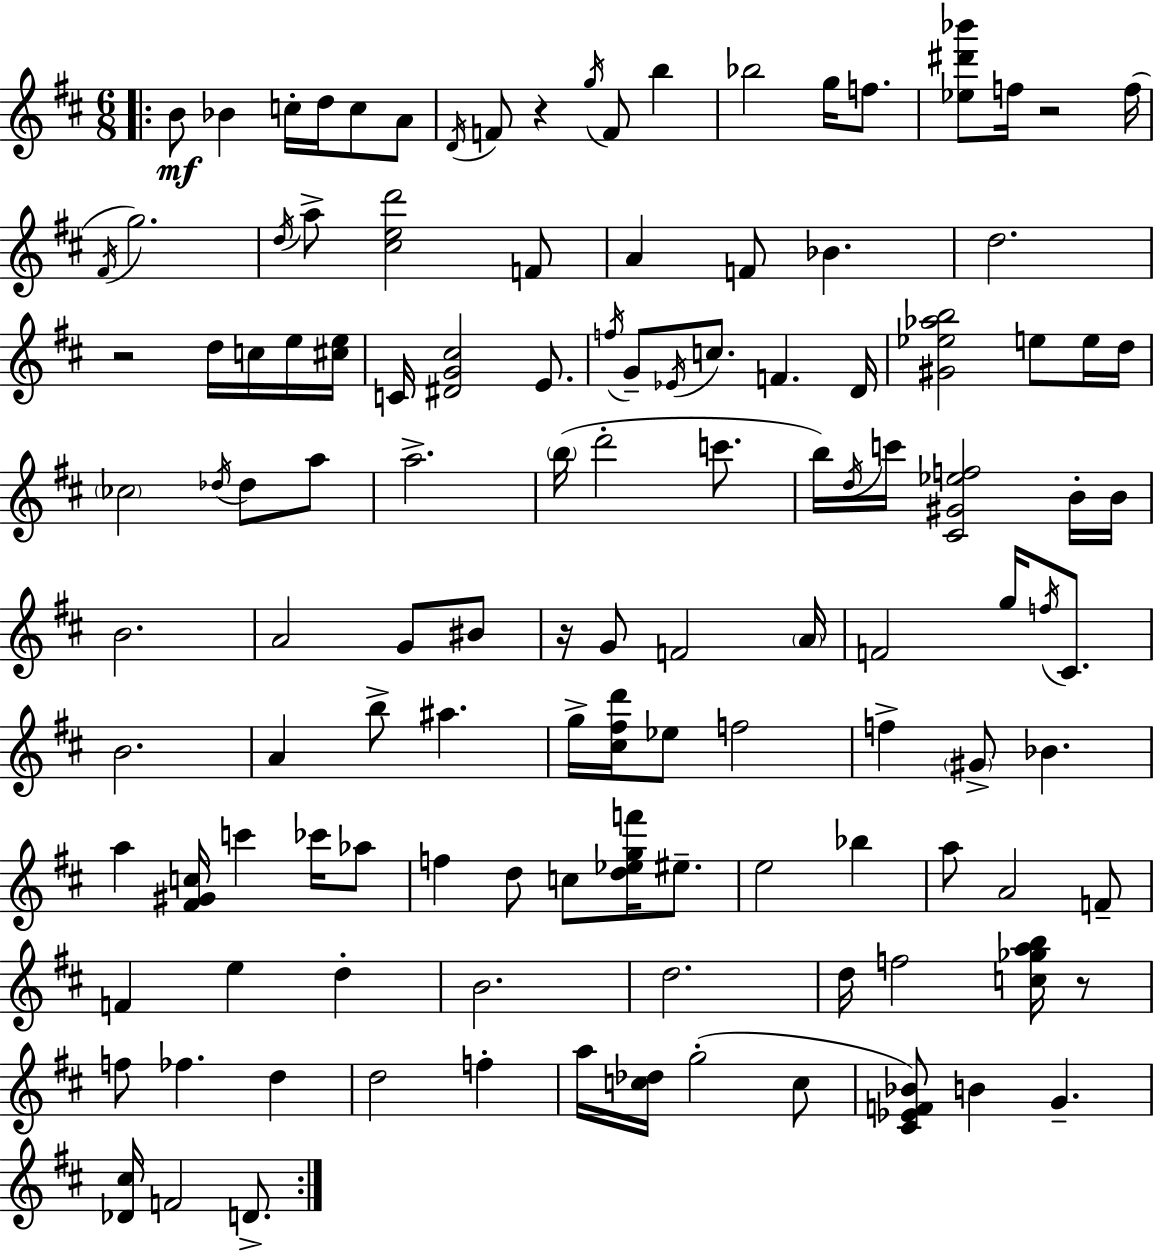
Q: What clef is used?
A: treble